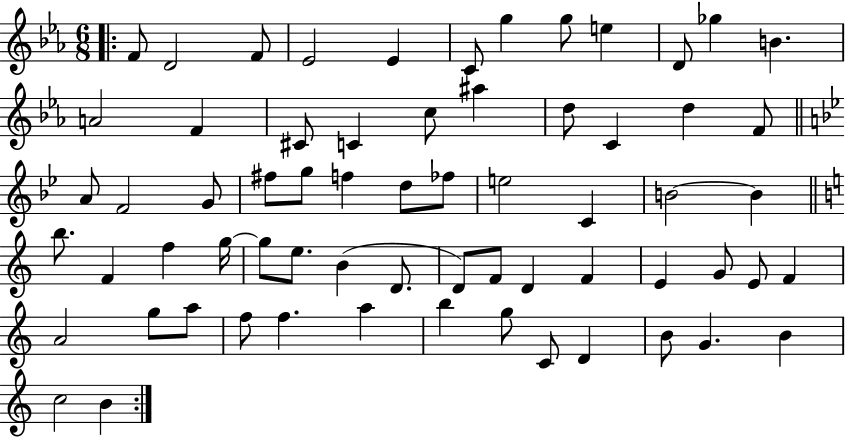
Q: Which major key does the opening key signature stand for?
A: Eb major